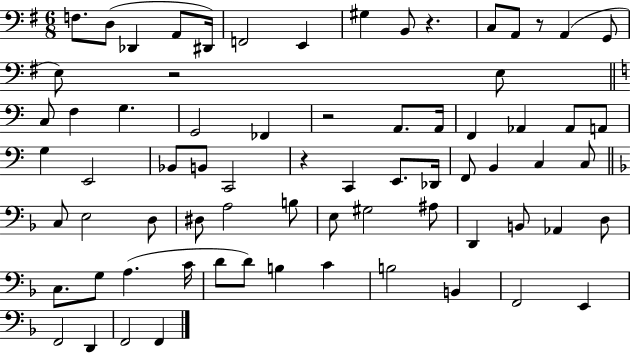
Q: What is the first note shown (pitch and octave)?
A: F3